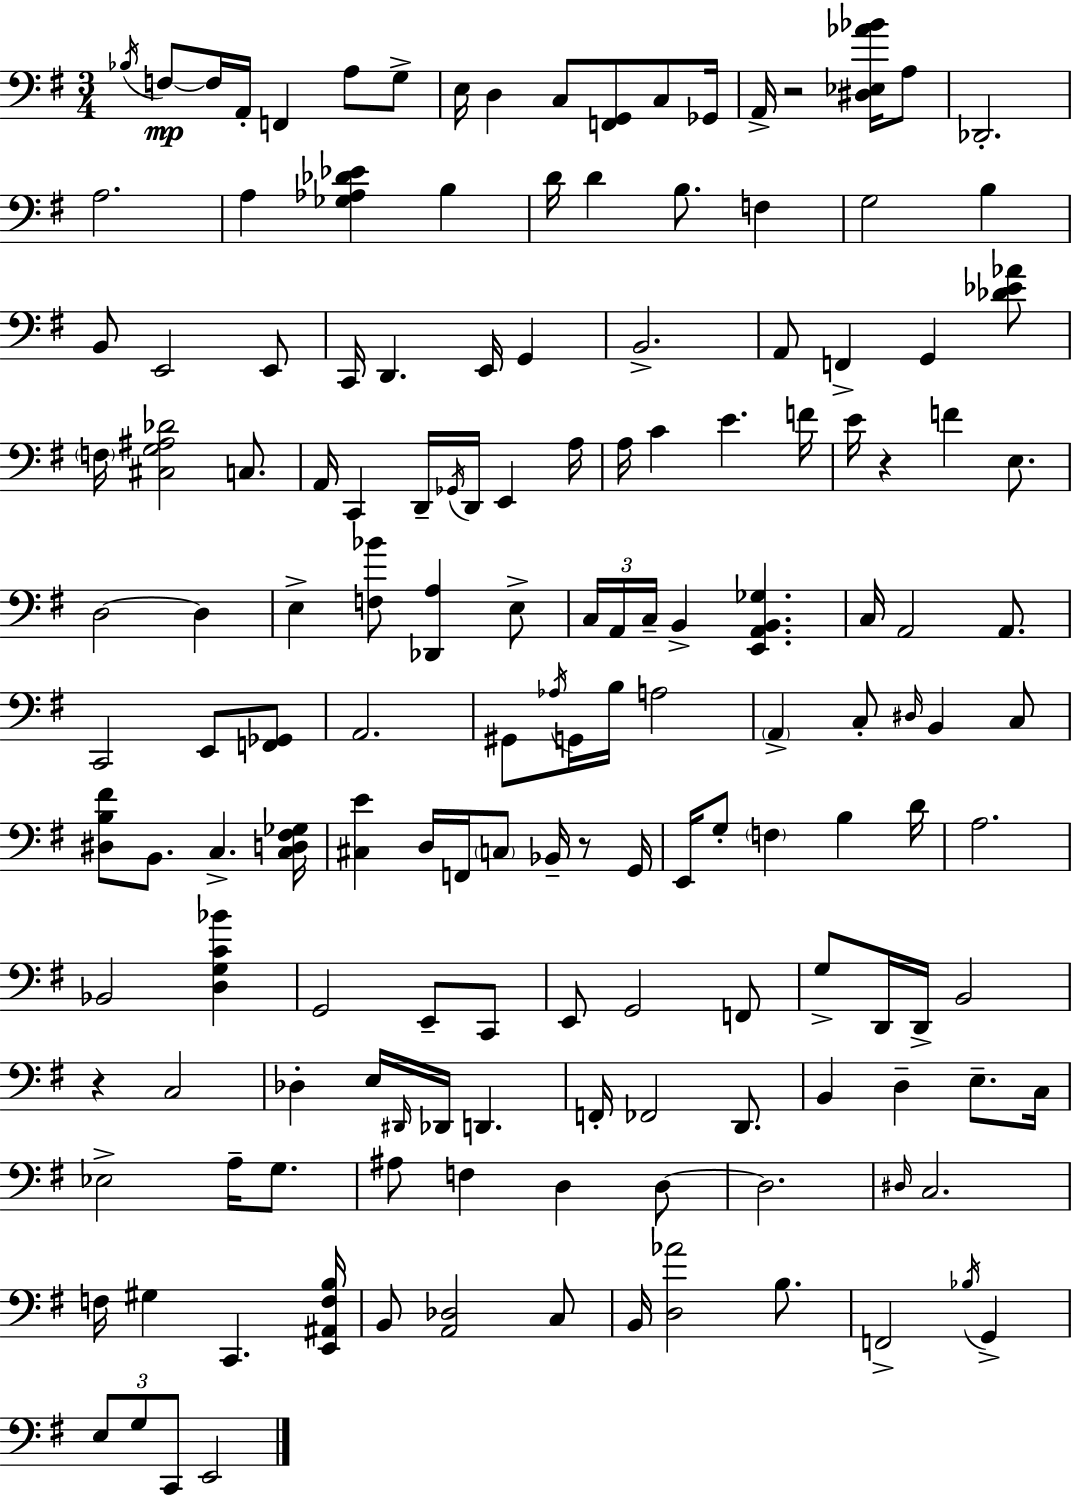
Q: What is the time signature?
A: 3/4